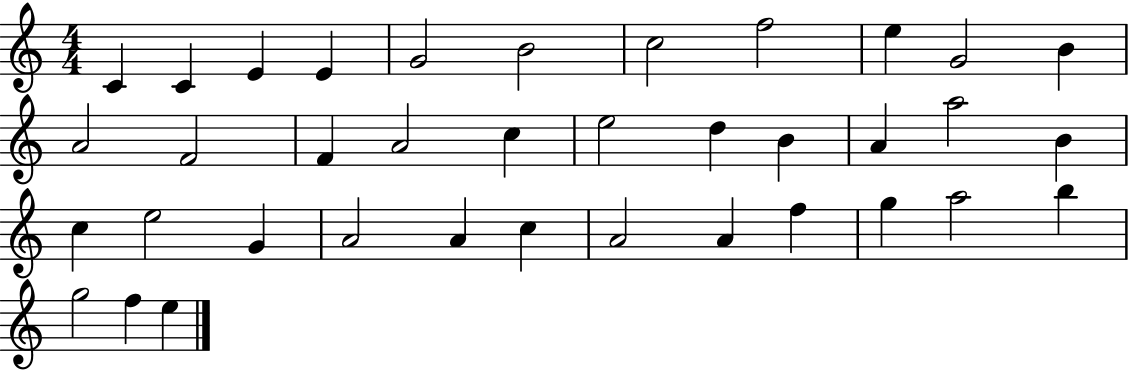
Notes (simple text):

C4/q C4/q E4/q E4/q G4/h B4/h C5/h F5/h E5/q G4/h B4/q A4/h F4/h F4/q A4/h C5/q E5/h D5/q B4/q A4/q A5/h B4/q C5/q E5/h G4/q A4/h A4/q C5/q A4/h A4/q F5/q G5/q A5/h B5/q G5/h F5/q E5/q